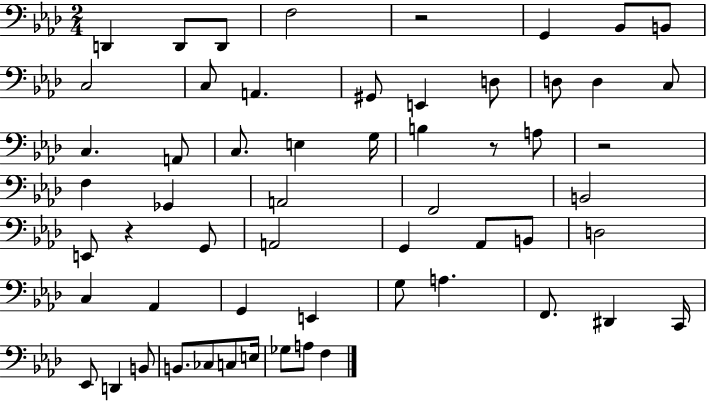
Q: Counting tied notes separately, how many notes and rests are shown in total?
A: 58